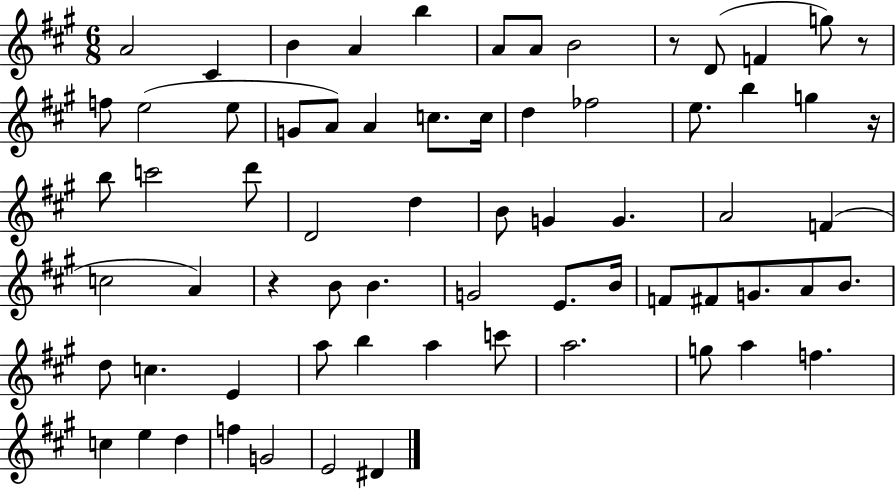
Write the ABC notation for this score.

X:1
T:
M:6/8
L:1/8
K:A
A4 C2 | B2 A2 b2 | A A B4 | z (D =F2 =g) z |
=f (e4 e | =G A) A2 =c3/2 =c/2 | d2 _f4 | e3/2 b2 =g2 z/2 |
b =c'4 d' | D4 d2 | B =G2 =G3 | A4 (=F2 |
=c4 A2) | z2 B B3 | =G4 E3/2 B/2 | =F ^F =G3/2 A B3/2 |
d =c3 E2 | a b2 a2 =c' | a6 | =g a2 =f3 |
=c2 e2 d2 | =f2 =G4 | E4 ^D2 |]